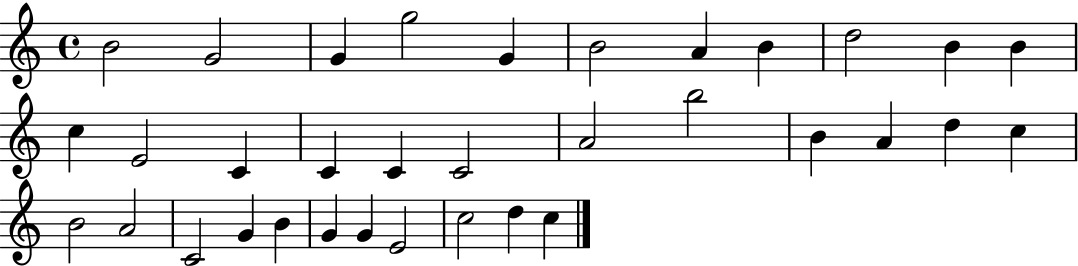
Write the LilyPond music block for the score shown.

{
  \clef treble
  \time 4/4
  \defaultTimeSignature
  \key c \major
  b'2 g'2 | g'4 g''2 g'4 | b'2 a'4 b'4 | d''2 b'4 b'4 | \break c''4 e'2 c'4 | c'4 c'4 c'2 | a'2 b''2 | b'4 a'4 d''4 c''4 | \break b'2 a'2 | c'2 g'4 b'4 | g'4 g'4 e'2 | c''2 d''4 c''4 | \break \bar "|."
}